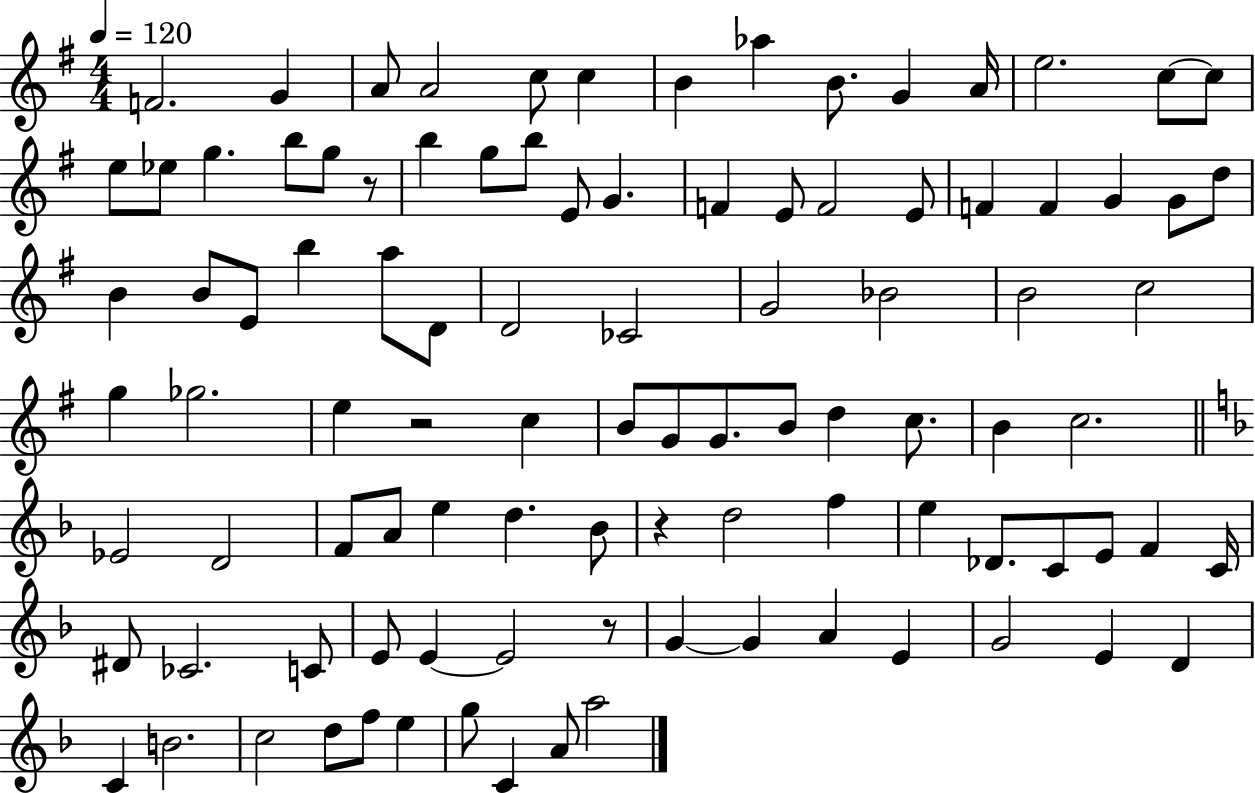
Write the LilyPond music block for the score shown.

{
  \clef treble
  \numericTimeSignature
  \time 4/4
  \key g \major
  \tempo 4 = 120
  f'2. g'4 | a'8 a'2 c''8 c''4 | b'4 aes''4 b'8. g'4 a'16 | e''2. c''8~ c''8 | \break e''8 ees''8 g''4. b''8 g''8 r8 | b''4 g''8 b''8 e'8 g'4. | f'4 e'8 f'2 e'8 | f'4 f'4 g'4 g'8 d''8 | \break b'4 b'8 e'8 b''4 a''8 d'8 | d'2 ces'2 | g'2 bes'2 | b'2 c''2 | \break g''4 ges''2. | e''4 r2 c''4 | b'8 g'8 g'8. b'8 d''4 c''8. | b'4 c''2. | \break \bar "||" \break \key d \minor ees'2 d'2 | f'8 a'8 e''4 d''4. bes'8 | r4 d''2 f''4 | e''4 des'8. c'8 e'8 f'4 c'16 | \break dis'8 ces'2. c'8 | e'8 e'4~ e'2 r8 | g'4~ g'4 a'4 e'4 | g'2 e'4 d'4 | \break c'4 b'2. | c''2 d''8 f''8 e''4 | g''8 c'4 a'8 a''2 | \bar "|."
}